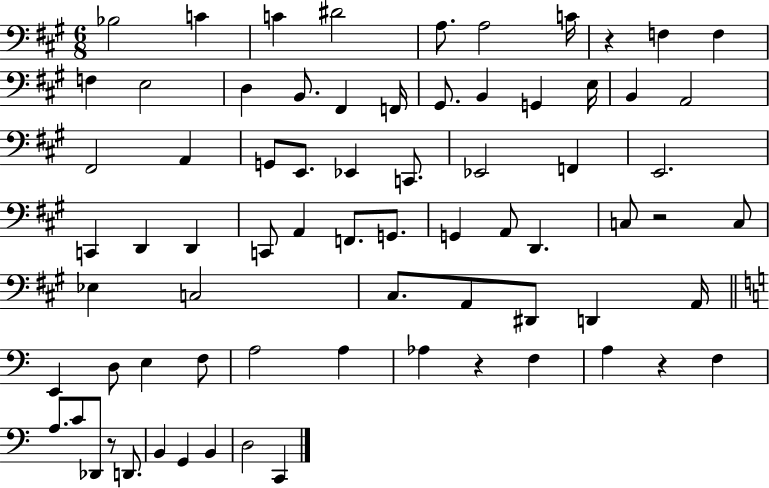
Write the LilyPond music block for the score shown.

{
  \clef bass
  \numericTimeSignature
  \time 6/8
  \key a \major
  bes2 c'4 | c'4 dis'2 | a8. a2 c'16 | r4 f4 f4 | \break f4 e2 | d4 b,8. fis,4 f,16 | gis,8. b,4 g,4 e16 | b,4 a,2 | \break fis,2 a,4 | g,8 e,8. ees,4 c,8. | ees,2 f,4 | e,2. | \break c,4 d,4 d,4 | c,8 a,4 f,8. g,8. | g,4 a,8 d,4. | c8 r2 c8 | \break ees4 c2 | cis8. a,8 dis,8 d,4 a,16 | \bar "||" \break \key a \minor e,4 d8 e4 f8 | a2 a4 | aes4 r4 f4 | a4 r4 f4 | \break a8. c'8 des,8 r8 d,8. | b,4 g,4 b,4 | d2 c,4 | \bar "|."
}